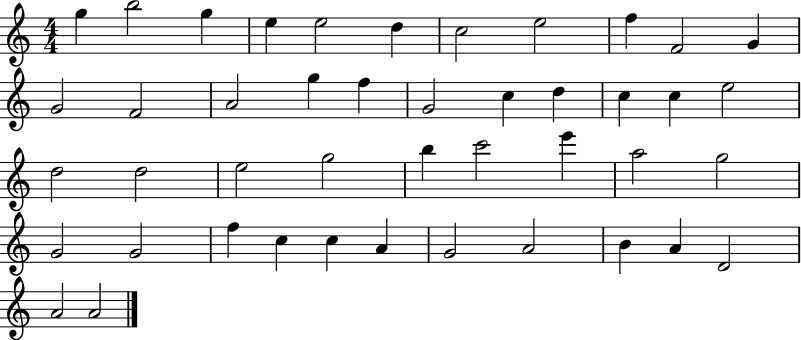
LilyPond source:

{
  \clef treble
  \numericTimeSignature
  \time 4/4
  \key c \major
  g''4 b''2 g''4 | e''4 e''2 d''4 | c''2 e''2 | f''4 f'2 g'4 | \break g'2 f'2 | a'2 g''4 f''4 | g'2 c''4 d''4 | c''4 c''4 e''2 | \break d''2 d''2 | e''2 g''2 | b''4 c'''2 e'''4 | a''2 g''2 | \break g'2 g'2 | f''4 c''4 c''4 a'4 | g'2 a'2 | b'4 a'4 d'2 | \break a'2 a'2 | \bar "|."
}